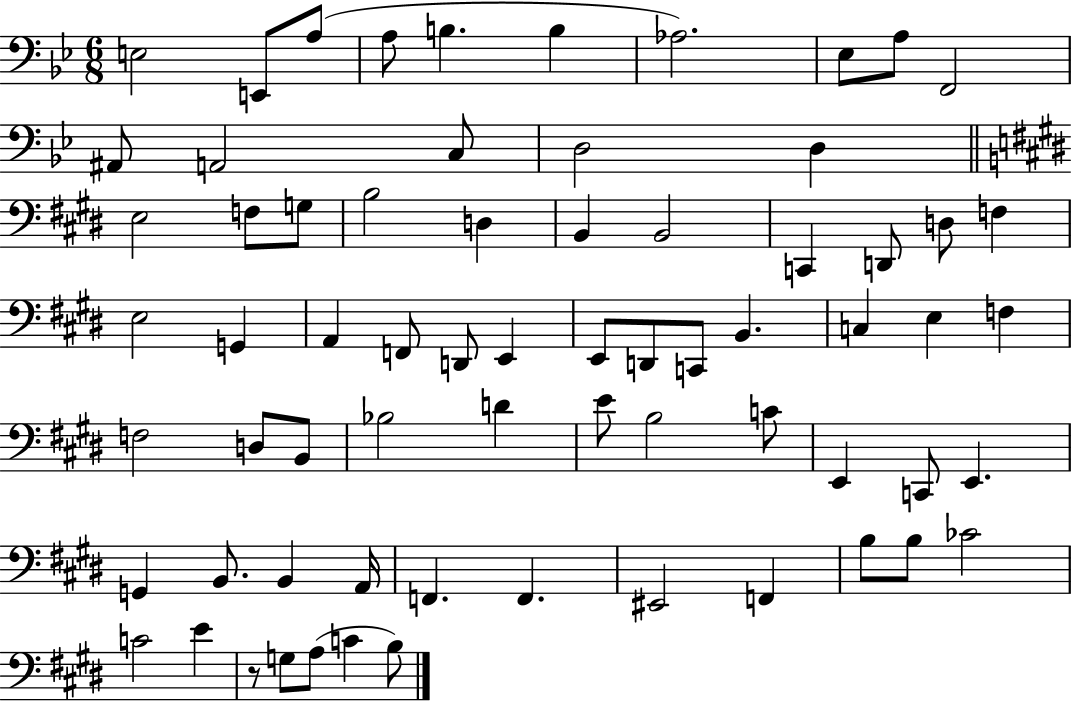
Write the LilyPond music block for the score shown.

{
  \clef bass
  \numericTimeSignature
  \time 6/8
  \key bes \major
  e2 e,8 a8( | a8 b4. b4 | aes2.) | ees8 a8 f,2 | \break ais,8 a,2 c8 | d2 d4 | \bar "||" \break \key e \major e2 f8 g8 | b2 d4 | b,4 b,2 | c,4 d,8 d8 f4 | \break e2 g,4 | a,4 f,8 d,8 e,4 | e,8 d,8 c,8 b,4. | c4 e4 f4 | \break f2 d8 b,8 | bes2 d'4 | e'8 b2 c'8 | e,4 c,8 e,4. | \break g,4 b,8. b,4 a,16 | f,4. f,4. | eis,2 f,4 | b8 b8 ces'2 | \break c'2 e'4 | r8 g8 a8( c'4 b8) | \bar "|."
}